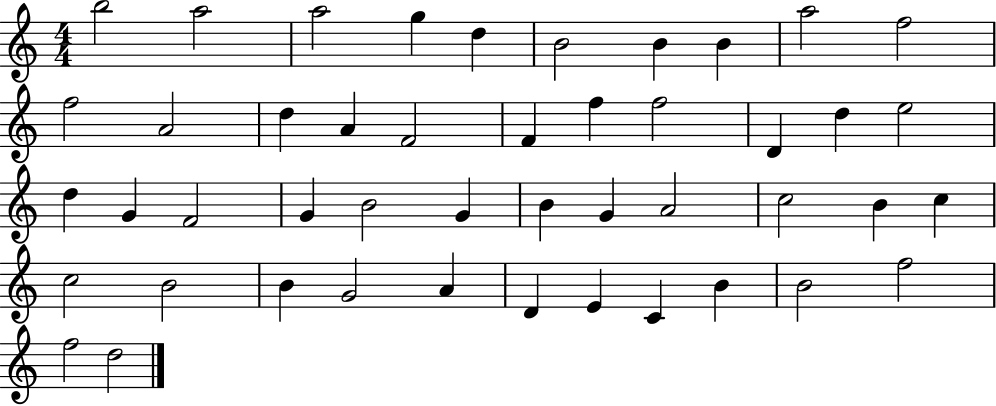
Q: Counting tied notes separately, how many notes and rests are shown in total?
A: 46